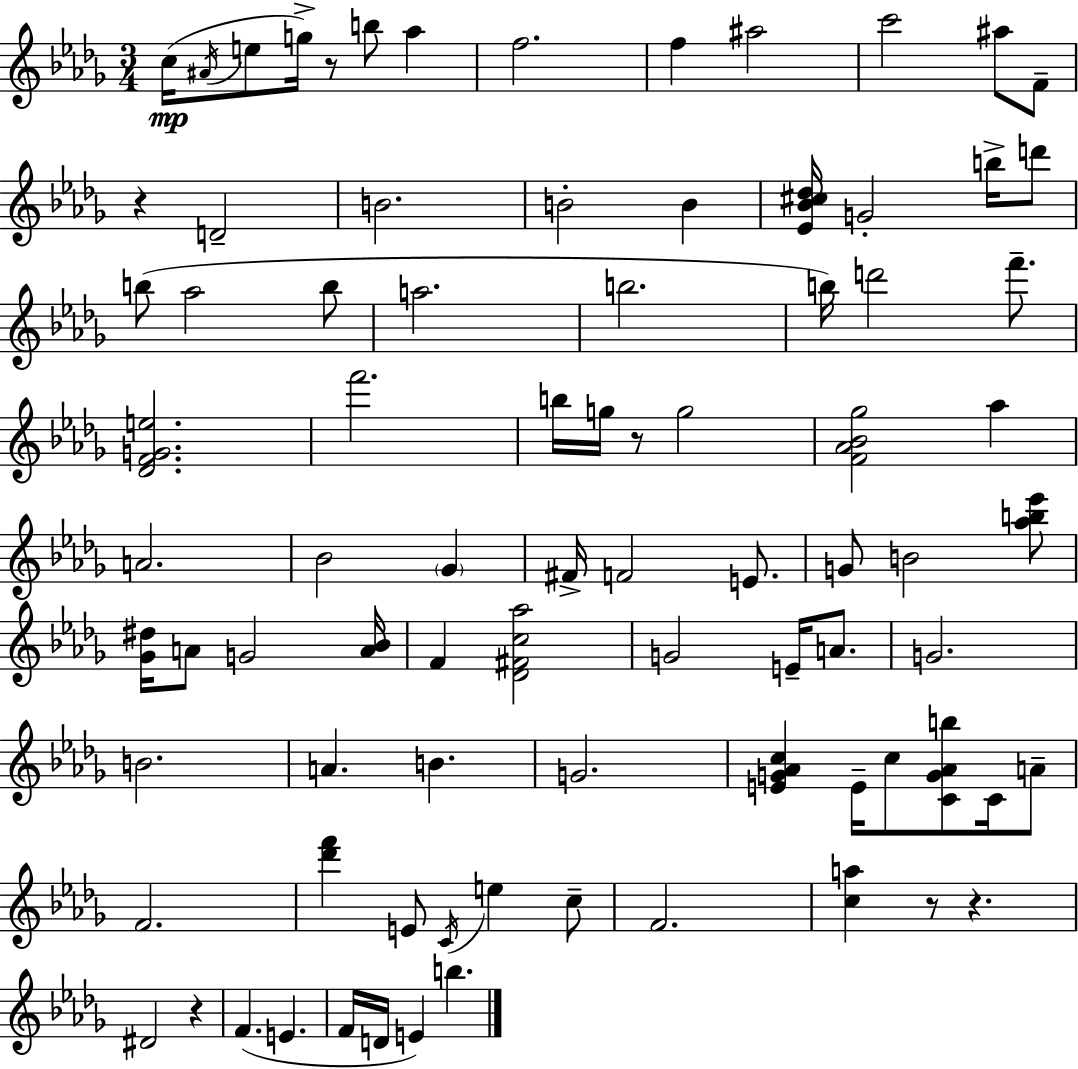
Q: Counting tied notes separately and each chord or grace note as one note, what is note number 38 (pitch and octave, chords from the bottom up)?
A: Gb4